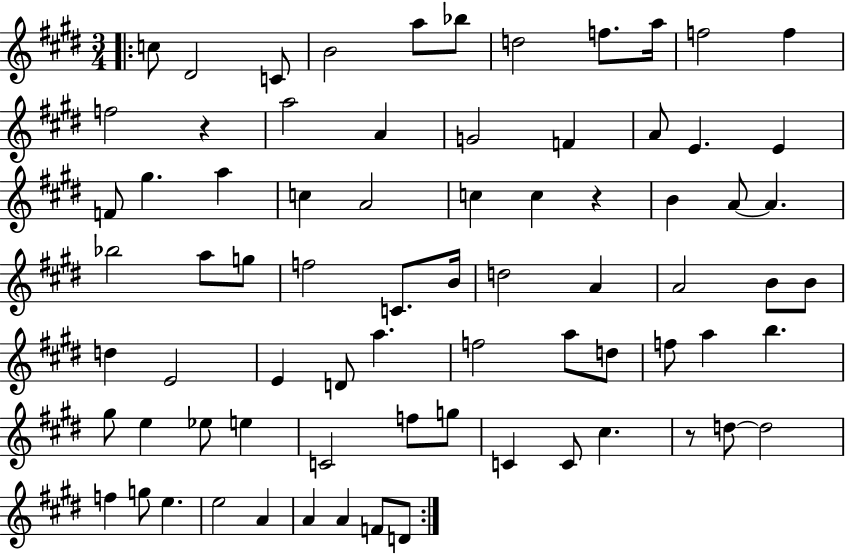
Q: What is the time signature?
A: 3/4